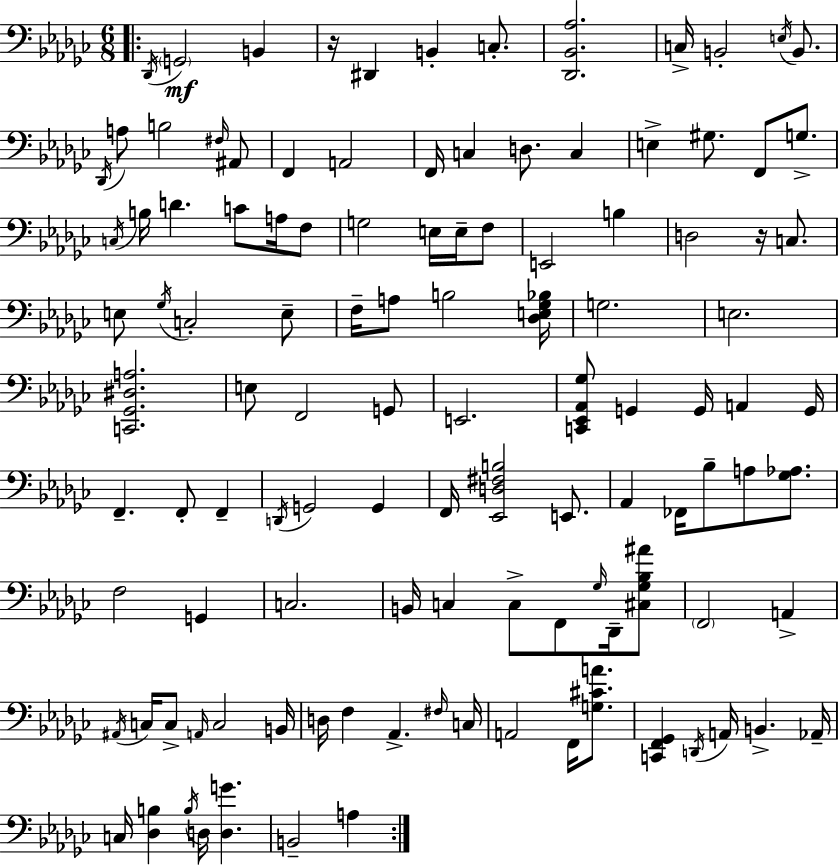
{
  \clef bass
  \numericTimeSignature
  \time 6/8
  \key ees \minor
  \repeat volta 2 { \bar ".|:" \acciaccatura { des,16 }\mf \parenthesize g,2 b,4 | r16 dis,4 b,4-. c8.-. | <des, bes, aes>2. | c16-> b,2-. \acciaccatura { e16 } b,8. | \break \acciaccatura { des,16 } a8 b2 \grace { fis16 } ais,8 | f,4 a,2 | f,16 c4 d8. c4 | e4-> gis8. f,8 g8.-> | \break \acciaccatura { c16 } b16 d'4. c'8 a16 f8 | g2 e16 e16-- f8 | e,2 b4 | d2 r16 c8. | \break e8 \acciaccatura { ges16 } c2-. e8-- | f16-- a8 b2 <des e ges bes>16 | g2. | e2. | \break <c, ges, dis a>2. | e8 f,2 g,8 | e,2. | <c, ees, aes, ges>8 g,4 g,16 a,4 g,16 | \break f,4.-- f,8-. f,4-- | \acciaccatura { d,16 } g,2 g,4 | f,16 <ees, d fis b>2 e,8. | aes,4 fes,16 bes8-- a8 <ges aes>8. | \break f2 g,4 | c2. | b,16 c4 c8-> f,8 \grace { ges16 } des,16-- <cis ges bes ais'>8 | \parenthesize f,2 a,4-> | \break \acciaccatura { ais,16 } c16 c8-> \grace { a,16 } c2 b,16 | d16 f4 aes,4.-> \grace { fis16 } c16 | a,2 f,16 <g cis' a'>8. | <c, f, ges,>4 \acciaccatura { d,16 } a,16 b,4.-> aes,16-- | \break c16 <des b>4 \acciaccatura { b16 } d16 <d g'>4. | b,2-- a4 | }
}